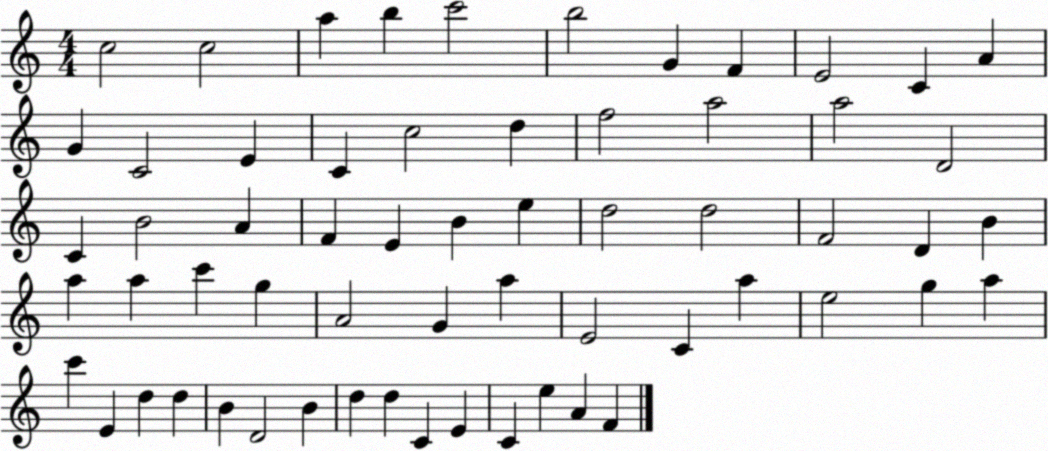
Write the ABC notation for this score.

X:1
T:
M:4/4
L:1/8
K:C
c4 c4 | a2 b2 c'4 | b4 G2 F2 | E4 C2 A2 |
G2 C4 E2 | C2 c4 d2 | f4 a4 | a4 D4 |
C2 B4 A2 | F2 E2 B2 e2 | d4 d4 | F4 D2 B2 |
a2 a2 c'2 g2 | A4 G2 a2 | E4 C2 a2 | e4 g2 a2 |
c'2 E2 d2 d2 | B2 D4 B2 | d2 d2 C2 E2 | C2 e2 A2 F2 |]